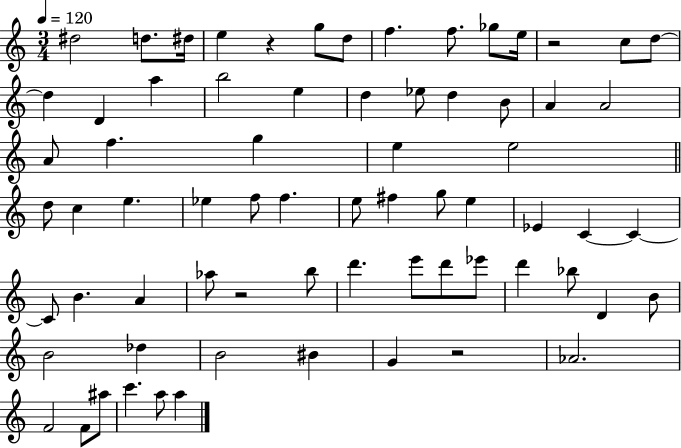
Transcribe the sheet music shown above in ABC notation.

X:1
T:
M:3/4
L:1/8
Q:1/4=120
K:C
^d4 =d3/2 ^d/2 | e2 z2 g d | f3 f3/2 _g e/2 | z4 c d- |
d2 D2 a2 | b4 e2 | d2 _e d2 B | A2 A4 |
A f3 g2 | e2 e4 ||
K:C
d c2 e3 | _e2 f f3 | e ^f2 g e2 | _E2 C2- C2- |
C B3 A2 | _a z4 b | d'3 e' d' _e' | d'2 _b D2 =B |
B4 _d2 | B4 ^B2 | G2 z4 | _A6 |
F4 F ^a | c'3 a a2 |]